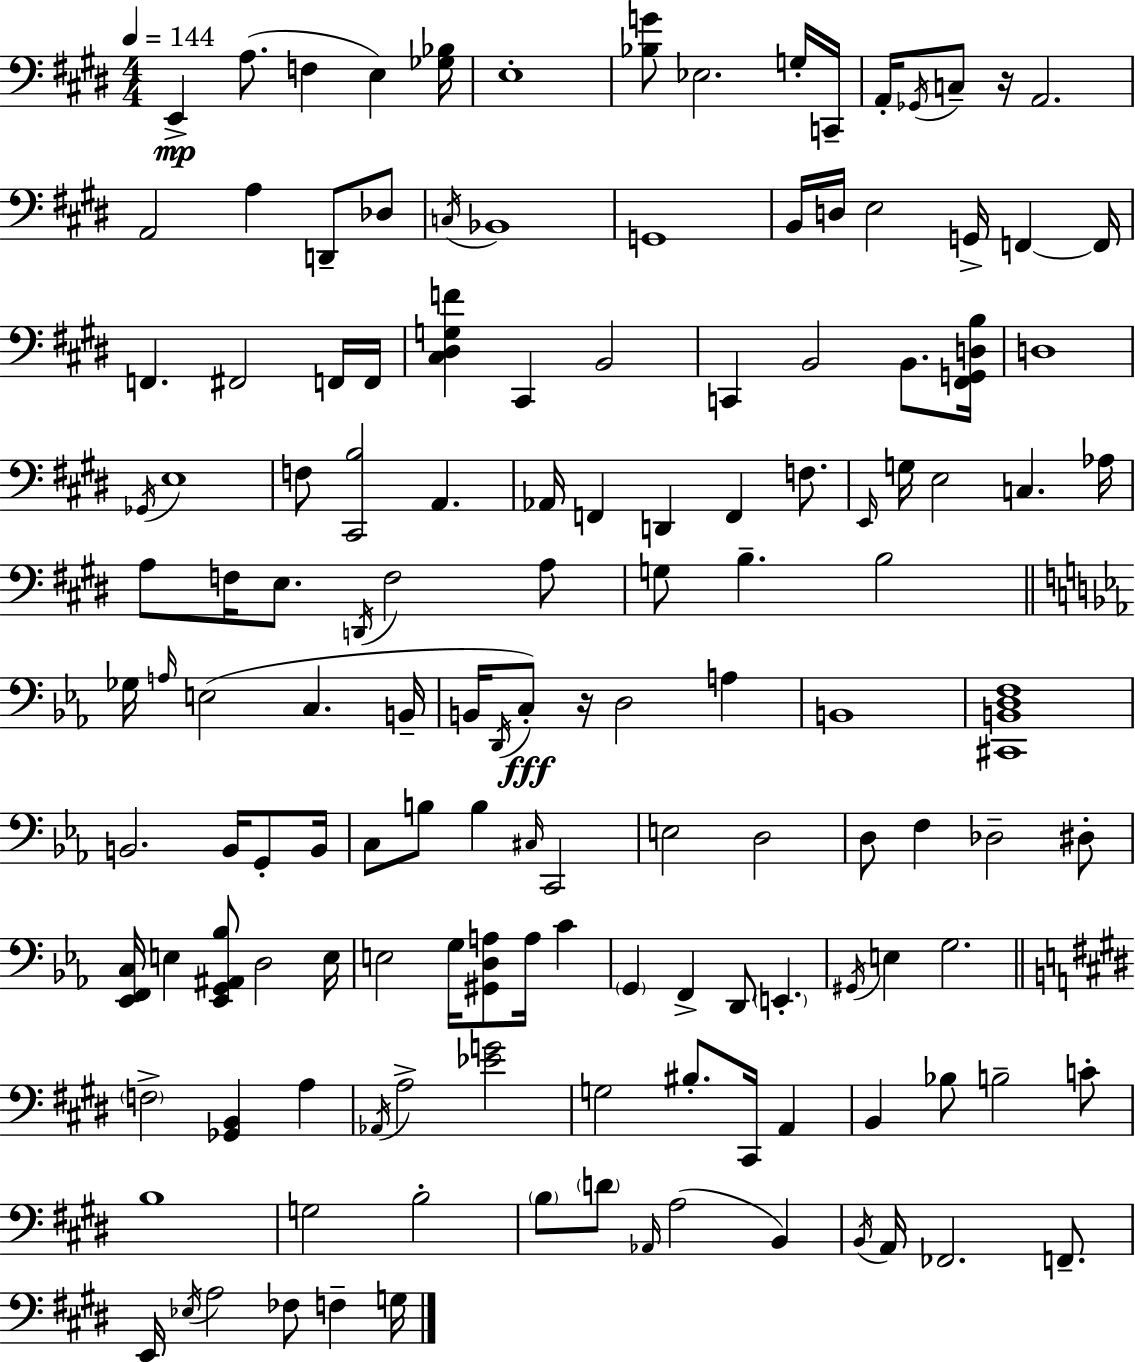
{
  \clef bass
  \numericTimeSignature
  \time 4/4
  \key e \major
  \tempo 4 = 144
  e,4->\mp a8.( f4 e4) <ges bes>16 | e1-. | <bes g'>8 ees2. g16-. c,16-- | a,16-. \acciaccatura { ges,16 } c8-- r16 a,2. | \break a,2 a4 d,8-- des8 | \acciaccatura { c16 } bes,1 | g,1 | b,16 d16 e2 g,16-> f,4~ f,16 | \break f,4. fis,2 f,16 f,16 | <cis dis g f'>4 cis,4 b,2 | c,4 b,2 b,8. <fis, g, d b>16 | d1 | \break \acciaccatura { ges,16 } e1 | f8 <cis, b>2 a,4. | aes,16 f,4 d,4 f,4 f8. | \grace { e,16 } g16 e2 c4. aes16 | \break a8 f16 e8. \acciaccatura { d,16 } f2 a8 | g8 b4.-- b2 | \bar "||" \break \key ees \major ges16 \grace { a16 } e2( c4. b,16-- | b,16 \acciaccatura { d,16 }\fff) c8-. r16 d2 a4 | b,1 | <cis, b, d f>1 | \break b,2. b,16 g,8-. b,16 | c8 b8 b4 \grace { cis16 } c,2 | e2 d2 | d8 f4 des2-- dis8-. | \break <ees, f, c>16 e4 <ees, g, ais, bes>8 d2 e16 | e2 g16 <gis, d a>8 a16 c'4 | \parenthesize g,4 f,4-> d,8 \parenthesize e,4.-. | \acciaccatura { gis,16 } e4 g2. | \break \bar "||" \break \key e \major \parenthesize f2-> <ges, b,>4 a4 | \acciaccatura { aes,16 } a2-> <ees' g'>2 | g2 bis8.-. cis,16 a,4 | b,4 bes8 b2-- c'8-. | \break b1 | g2 b2-. | \parenthesize b8 \parenthesize d'8 \grace { aes,16 }( a2 b,4) | \acciaccatura { b,16 } a,16 fes,2. f,8.-- | \break e,16 \acciaccatura { ees16 } a2 fes8 f4-- g16 | \bar "|."
}